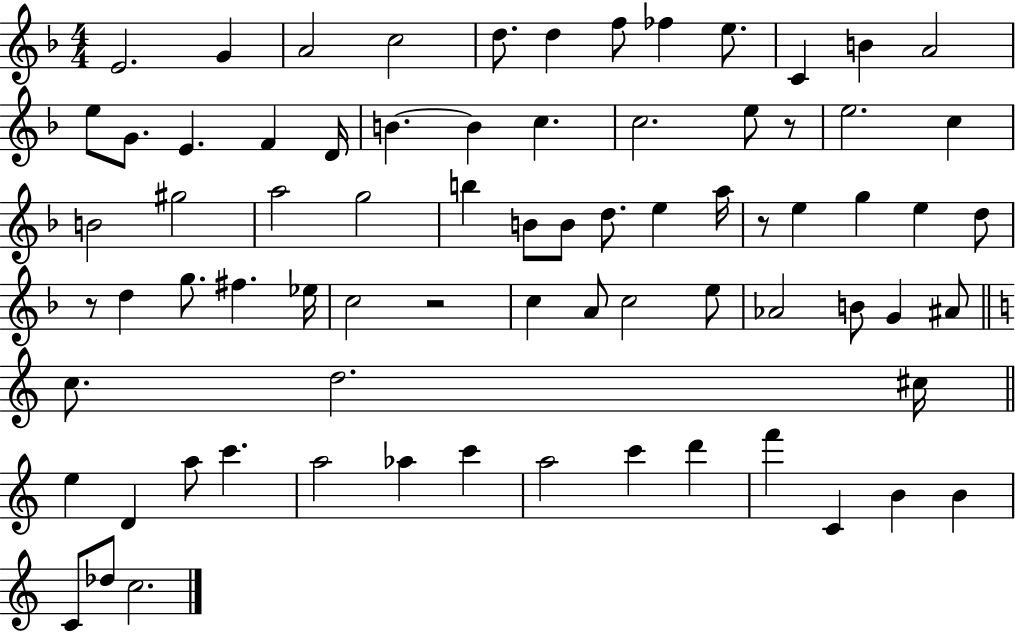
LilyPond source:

{
  \clef treble
  \numericTimeSignature
  \time 4/4
  \key f \major
  e'2. g'4 | a'2 c''2 | d''8. d''4 f''8 fes''4 e''8. | c'4 b'4 a'2 | \break e''8 g'8. e'4. f'4 d'16 | b'4.~ b'4 c''4. | c''2. e''8 r8 | e''2. c''4 | \break b'2 gis''2 | a''2 g''2 | b''4 b'8 b'8 d''8. e''4 a''16 | r8 e''4 g''4 e''4 d''8 | \break r8 d''4 g''8. fis''4. ees''16 | c''2 r2 | c''4 a'8 c''2 e''8 | aes'2 b'8 g'4 ais'8 | \break \bar "||" \break \key c \major c''8. d''2. cis''16 | \bar "||" \break \key a \minor e''4 d'4 a''8 c'''4. | a''2 aes''4 c'''4 | a''2 c'''4 d'''4 | f'''4 c'4 b'4 b'4 | \break c'8 des''8 c''2. | \bar "|."
}